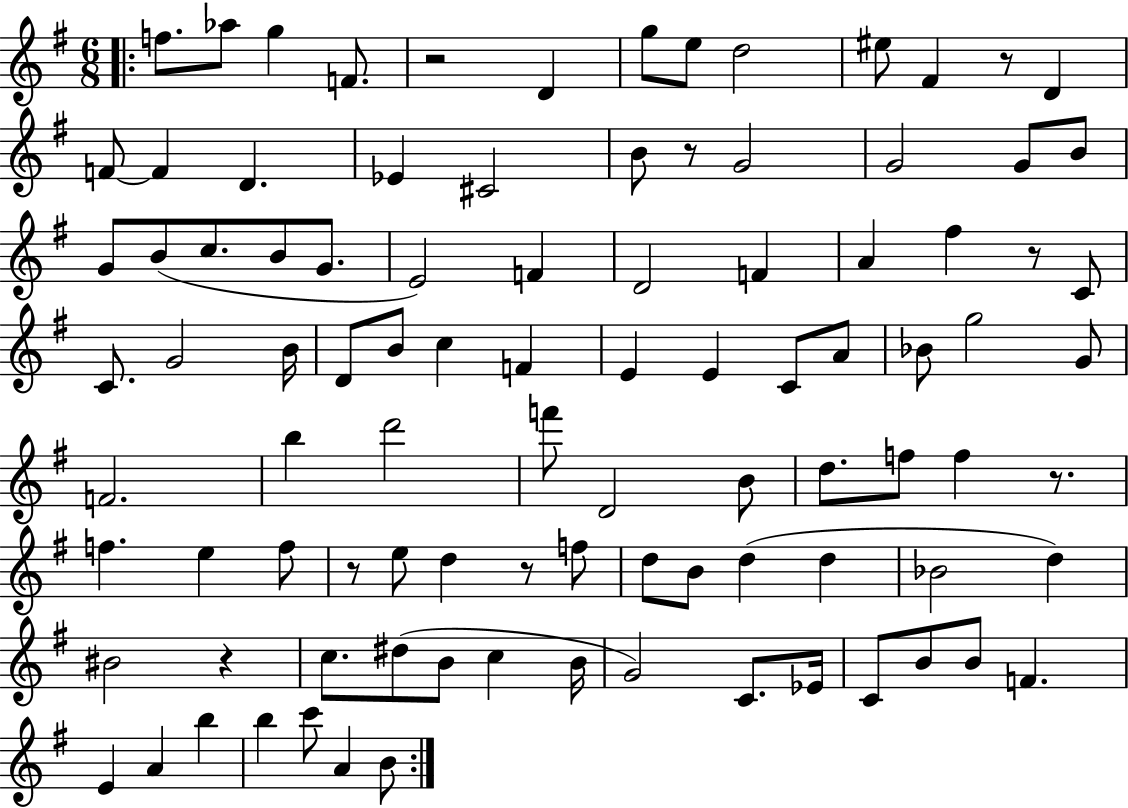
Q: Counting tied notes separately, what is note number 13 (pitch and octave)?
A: F4